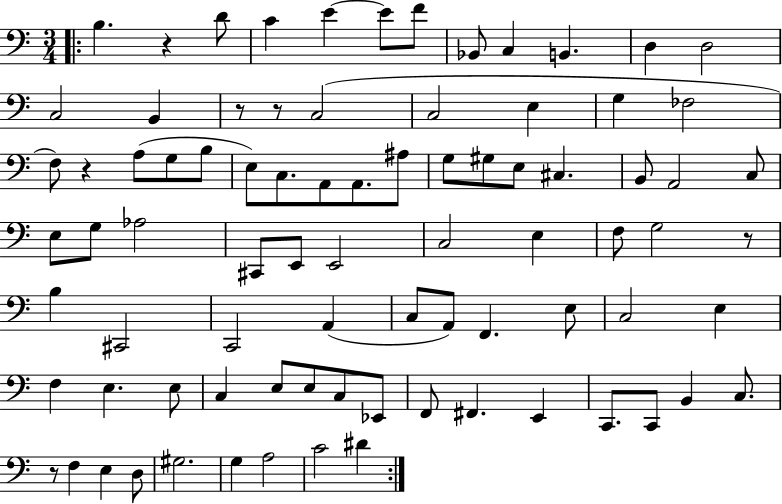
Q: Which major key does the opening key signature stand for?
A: C major